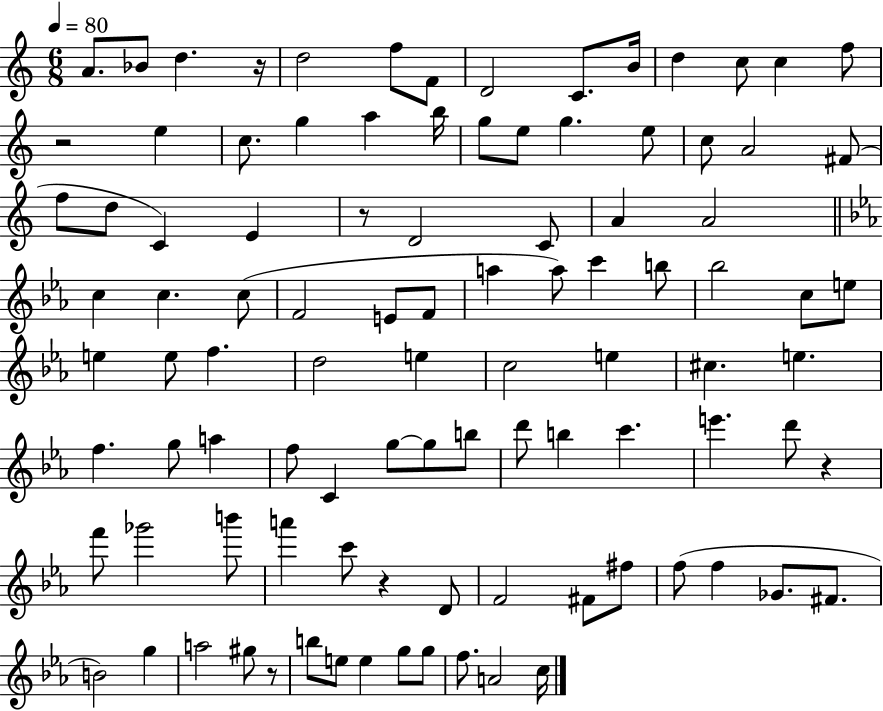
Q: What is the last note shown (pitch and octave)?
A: C5